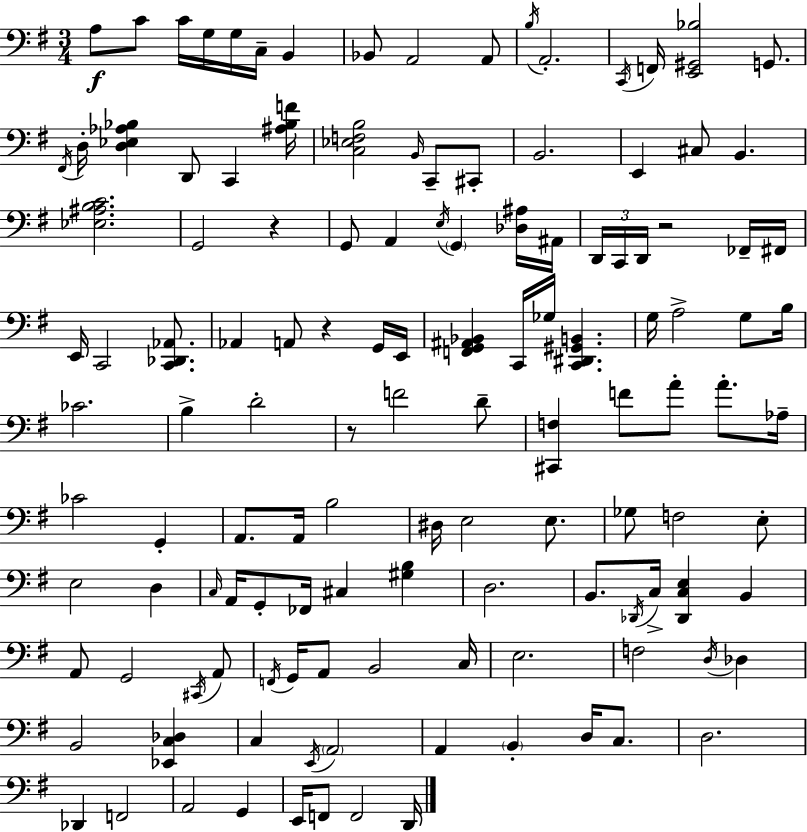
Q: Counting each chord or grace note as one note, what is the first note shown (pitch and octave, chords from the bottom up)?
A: A3